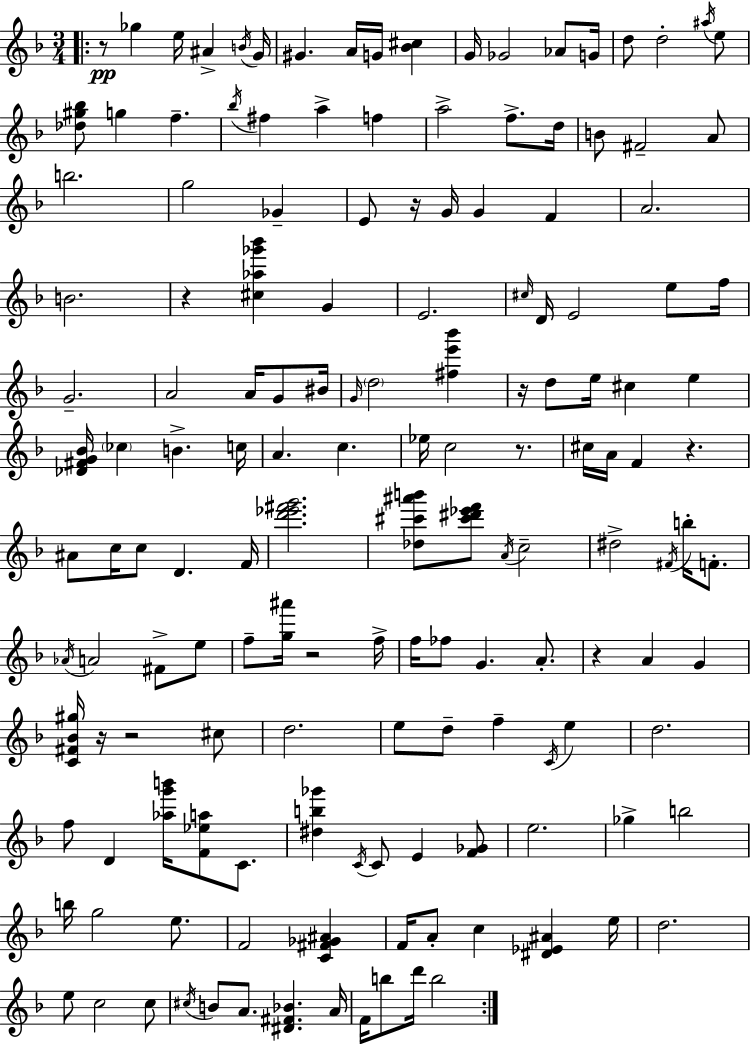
X:1
T:
M:3/4
L:1/8
K:Dm
|: !pp!z _g2 e/2 !accent!^A2 {/=B/2} =G/2 | ^G3 A/2 =G/2 [B^c]2 | G/2 _G4 _A =G/2 | d .d4 {/^a/2} e |
[_d^gb] =g2 !tenuto!f3 | {/b/2} ^f2 !accent!a2 =f2 | !accent!a4 !accent!f3/2 d/2 | =B !tenuto!^F4 A |
=b6 | g4 !tenuto!_G2 | E z/2 G/2 G2 F2 | A6 |
=B6 | z2 [^c_a_g'b']2 =G2 | E6 | {^c/2} D/2 E4 e f/2 |
!tenuto!G6 | A4 A/2 G ^B/2 | {G/2} d4 [^fe'b']2 | z/2 d e/2 ^c2 e2 |
[_D^FGB]/2 _c2 !accent!=B3 =c/2 | A3 c3 | _e/2 c4 z3/2 | ^c/2 A/2 F2 z3 |
^A c/2 c D3 F/2 | [d'_e'^f'g']6 | [_d^c'^a'=b'] [^c'^d'_e'f'] {/=A/2} !tenuto!=c4 | !accent!^d4 {/^F/2} .=b/2 .=F3/2 |
{/_A/2} =A4 !accent!^F e | !tenuto!f [g^a']/2 z4 !accent!f/2 | f/2 _f G3 .A3/2 | z2 A2 G2 |
[C^FB^g]/2 z/2 z4 ^c | d6 | e !tenuto!d !tenuto!f2 {/C/2} e2 | d6 |
f D2 [_ag'=b']/2 [F_e=a] C3/2 | [^d=b_g']2 {/C/2} C E2 [F_G] | e6 | !accent!_g2 =b4 |
=b/2 g4 e3/2 | F4 [C^F_G^A]2 | F/2 .A c2 [^D_E^A]2 =e/2 | d6 |
e c4 c | {/^c/2} =B A3/2 [^D^F_B]3 A/2 | F/2 =b d'/2 =b4 :|